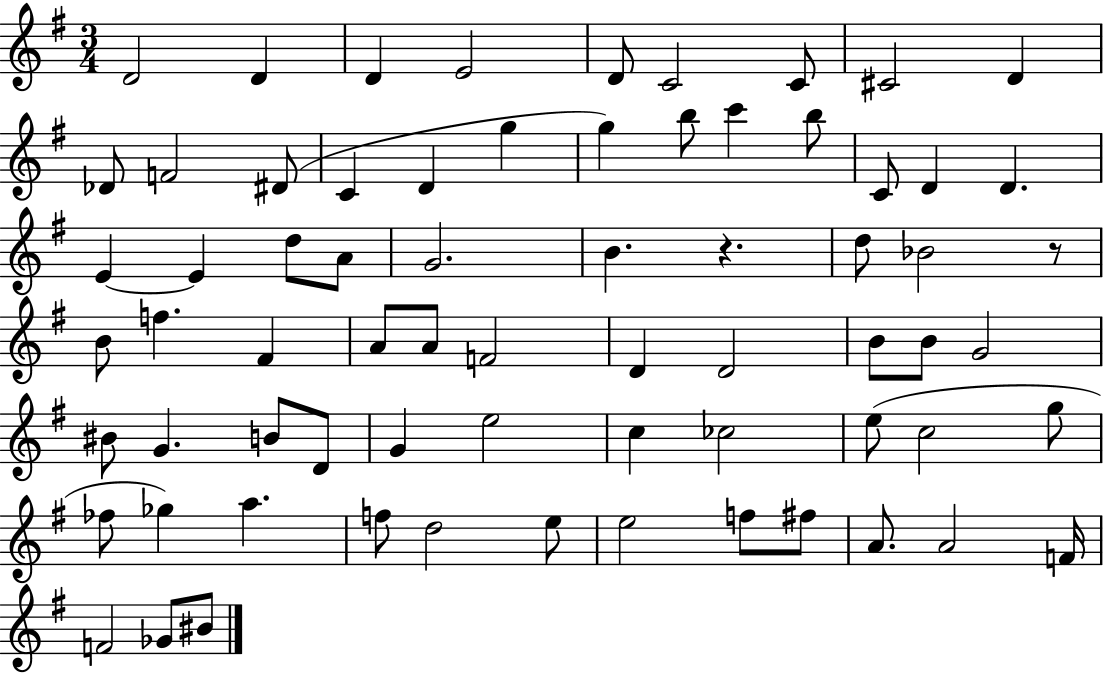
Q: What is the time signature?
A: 3/4